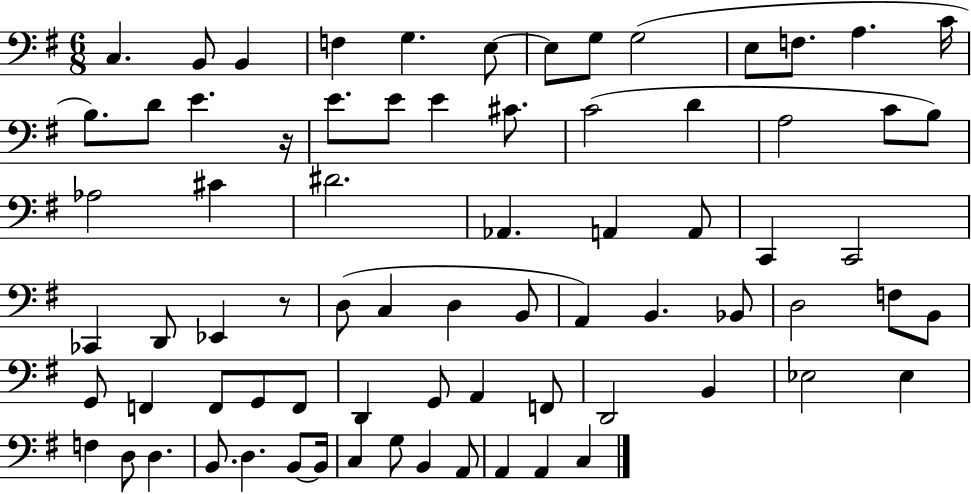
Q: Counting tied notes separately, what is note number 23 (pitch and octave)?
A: A3